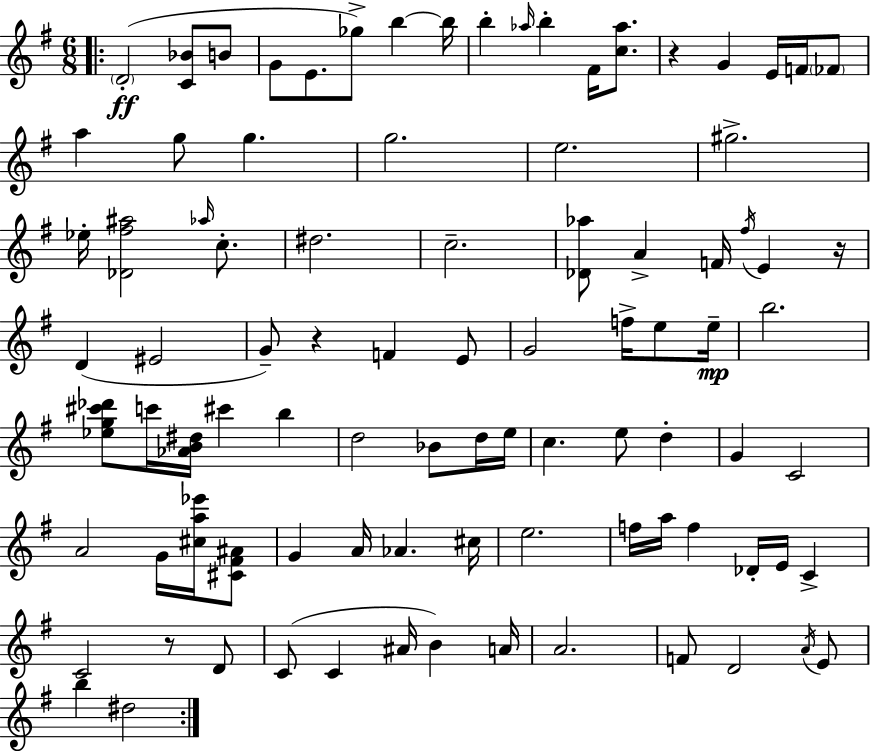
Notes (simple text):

D4/h [C4,Bb4]/e B4/e G4/e E4/e. Gb5/e B5/q B5/s B5/q {Ab5/s} B5/q F#4/s [C5,Ab5]/e. R/q G4/q E4/s F4/s Fb4/e A5/q G5/e G5/q. G5/h. E5/h. G#5/h. Eb5/s [Db4,F#5,A#5]/h {Ab5/s} C5/e. D#5/h. C5/h. [Db4,Ab5]/e A4/q F4/s {F#5/s} E4/q R/s D4/q E#4/h G4/e R/q F4/q E4/e G4/h F5/s E5/e E5/s B5/h. [Eb5,G5,C#6,Db6]/e C6/s [Ab4,B4,D#5]/s C#6/q B5/q D5/h Bb4/e D5/s E5/s C5/q. E5/e D5/q G4/q C4/h A4/h G4/s [C#5,A5,Eb6]/s [C#4,F#4,A#4]/e G4/q A4/s Ab4/q. C#5/s E5/h. F5/s A5/s F5/q Db4/s E4/s C4/q C4/h R/e D4/e C4/e C4/q A#4/s B4/q A4/s A4/h. F4/e D4/h {A4/s} E4/e B5/q D#5/h